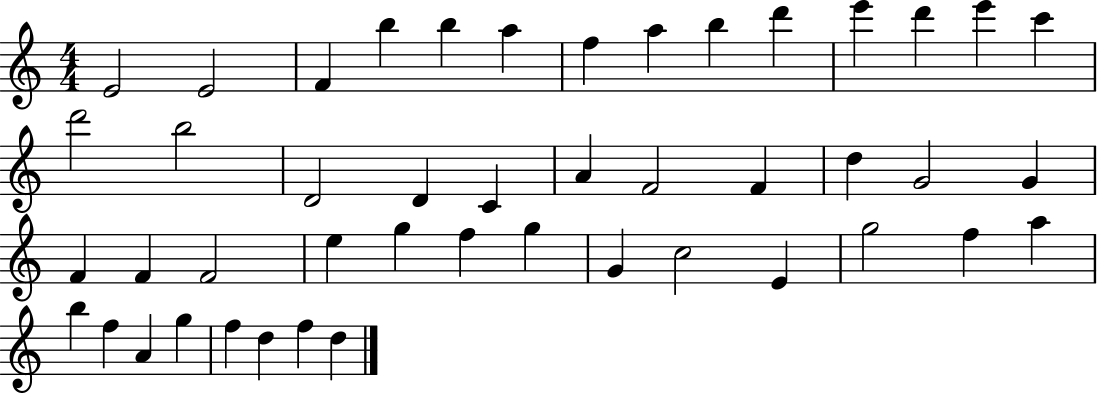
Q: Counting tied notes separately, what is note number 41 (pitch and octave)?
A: A4